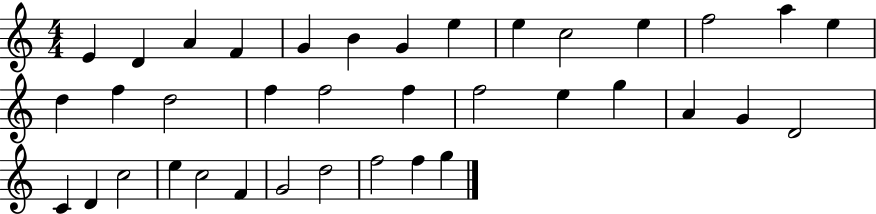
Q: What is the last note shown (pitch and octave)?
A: G5